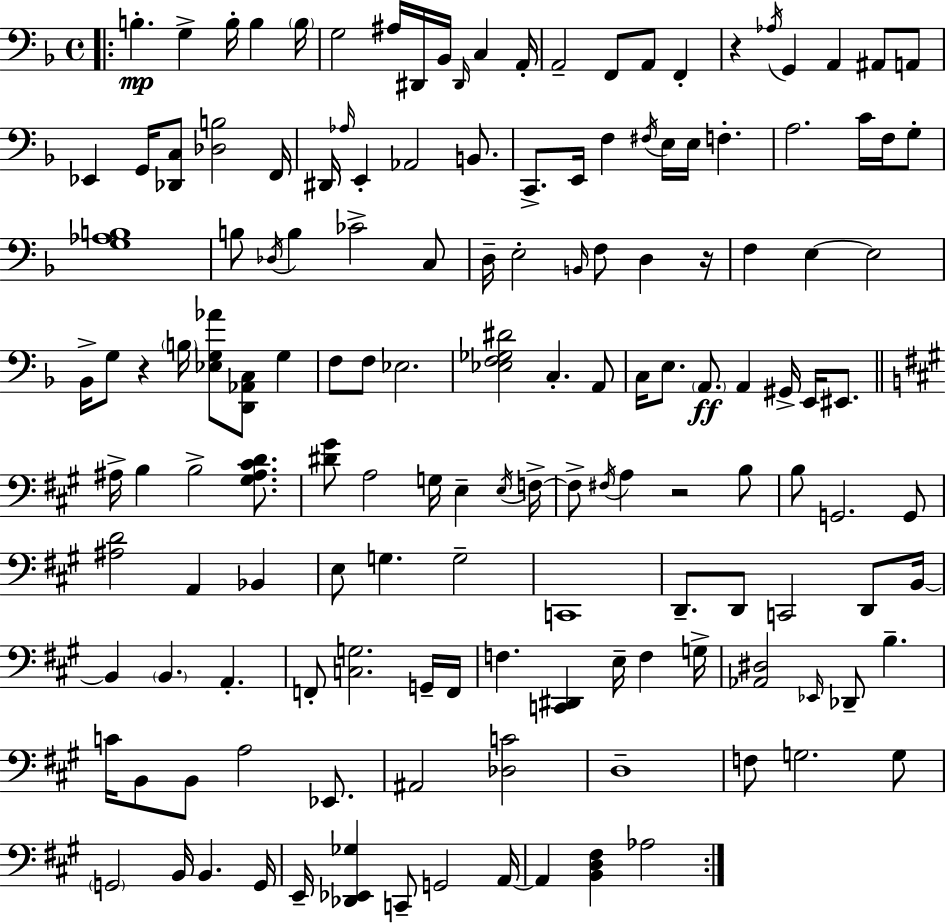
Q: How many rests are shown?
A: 4